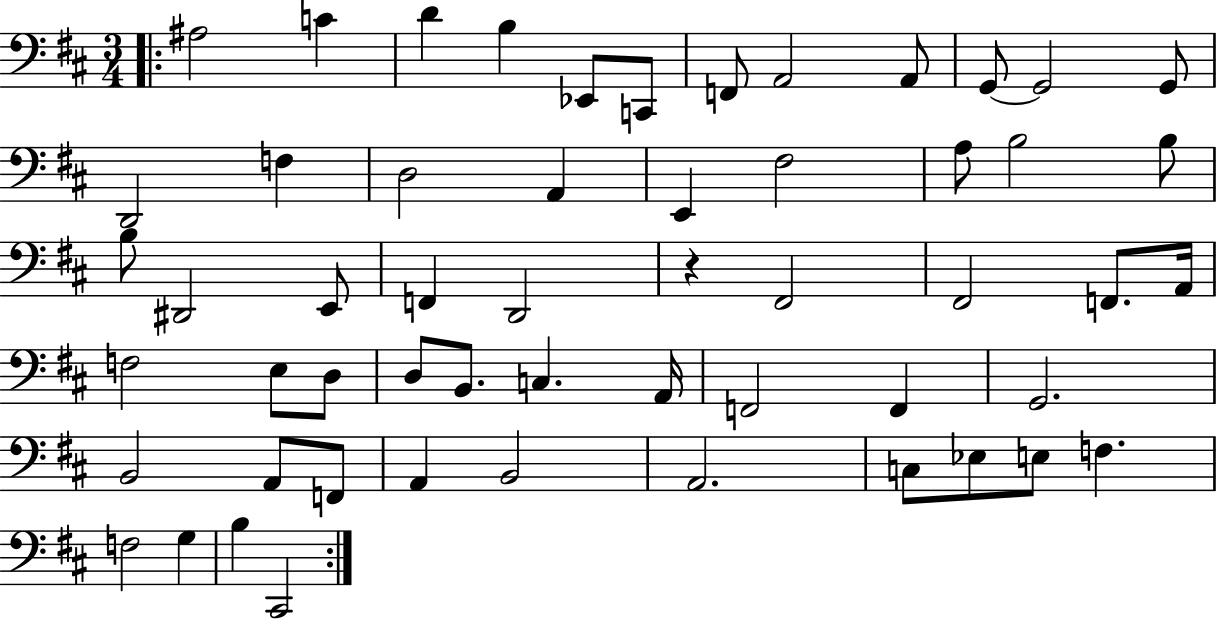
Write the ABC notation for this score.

X:1
T:
M:3/4
L:1/8
K:D clef=bass
|: ^A,4 =C2 | D2 B,2 _E,, =C,, | =F,, A,,4 A,, | G,,- G,,4 G,, |
D,,4 =F,2 | D,4 A,,2 | E,,2 F,4 | A, B,4 B, |
B, ^D,,4 E,, | =F,,2 D,,4 | z2 F,,4 | F,,4 =F,,3/2 A,,/2 |
=F,4 E, D, | D, B,,3/2 =C,3 A,,/2 | =F,,4 =F,,2 | G,,6 |
B,,4 A,, =F,, | A,,2 B,,4 | A,,6 | =C, _E, =E, =F,3 |
=F,4 G,2 | B,2 C,,4 :|